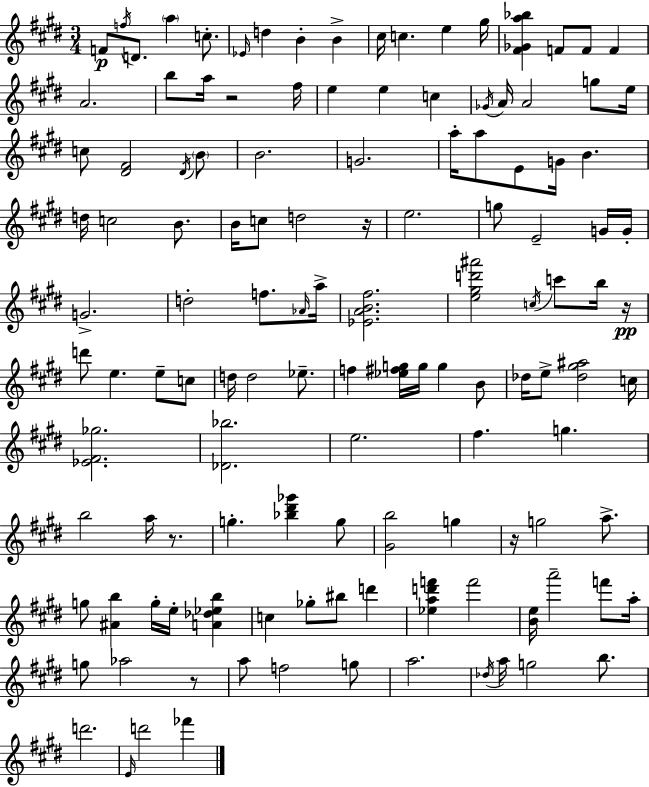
{
  \clef treble
  \numericTimeSignature
  \time 3/4
  \key e \major
  f'8\p \acciaccatura { f''16 } d'8. \parenthesize a''4 c''8.-. | \grace { ees'16 } d''4 b'4-. b'4-> | cis''16 c''4. e''4 gis''16 | <fis' ges' a'' bes''>4 f'8 f'8 f'4 | \break a'2. | b''8 a''16 r2 fis''16 | e''4 e''4 c''4 | \acciaccatura { ges'16 } a'16 a'2 g''8 e''16 | \break c''8 <dis' fis'>2 \acciaccatura { dis'16 } \parenthesize b'8 | b'2. | g'2. | a''16-. a''8 e'8 g'16 b'4. | \break d''16 c''2 b'8. | b'16 c''8 d''2 r16 | e''2. | g''8 e'2-- g'16 g'16-. | \break g'2.-> | d''2-. f''8. \grace { aes'16 } a''16-> | <ees' a' b' fis''>2. | <e'' gis'' d''' ais'''>2 \acciaccatura { c''16 } c'''8 b''16 r16\pp | \break d'''8 e''4. e''8-- c''8 | d''16 d''2 ees''8.-- | f''4 <ees'' fis'' g''>16 g''16 g''4 b'8 | des''16 e''8-> <des'' gis'' ais''>2 c''16 | \break <ees' fis' ges''>2. | <des' bes''>2. | e''2. | fis''4. g''4. | \break b''2 a''16 r8. | g''4.-. <bes'' dis''' ges'''>4 g''8 | <gis' b''>2 g''4 | r16 g''2 a''8.-> | \break g''8 <ais' b''>4 g''16-. e''16-. <a' des'' ees'' b''>4 | c''4 ges''8-. bis''8 d'''4 | <ees'' a'' d''' f'''>4 f'''2 | <b' e''>16 a'''2-- f'''8 a''16-. | \break g''8 aes''2 r8 | a''8 f''2 g''8 | a''2. | \acciaccatura { des''16 } a''16 g''2 b''8. | \break d'''2. | \grace { e'16 } d'''2 fes'''4 | \bar "|."
}